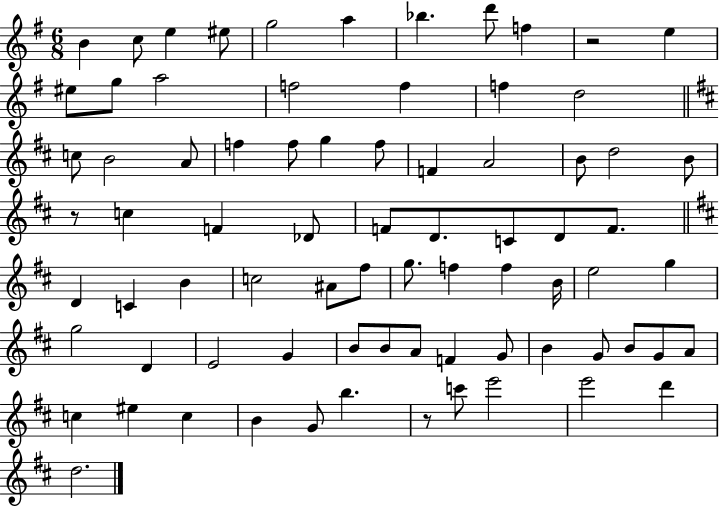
B4/q C5/e E5/q E#5/e G5/h A5/q Bb5/q. D6/e F5/q R/h E5/q E#5/e G5/e A5/h F5/h F5/q F5/q D5/h C5/e B4/h A4/e F5/q F5/e G5/q F5/e F4/q A4/h B4/e D5/h B4/e R/e C5/q F4/q Db4/e F4/e D4/e. C4/e D4/e F4/e. D4/q C4/q B4/q C5/h A#4/e F#5/e G5/e. F5/q F5/q B4/s E5/h G5/q G5/h D4/q E4/h G4/q B4/e B4/e A4/e F4/q G4/e B4/q G4/e B4/e G4/e A4/e C5/q E#5/q C5/q B4/q G4/e B5/q. R/e C6/e E6/h E6/h D6/q D5/h.